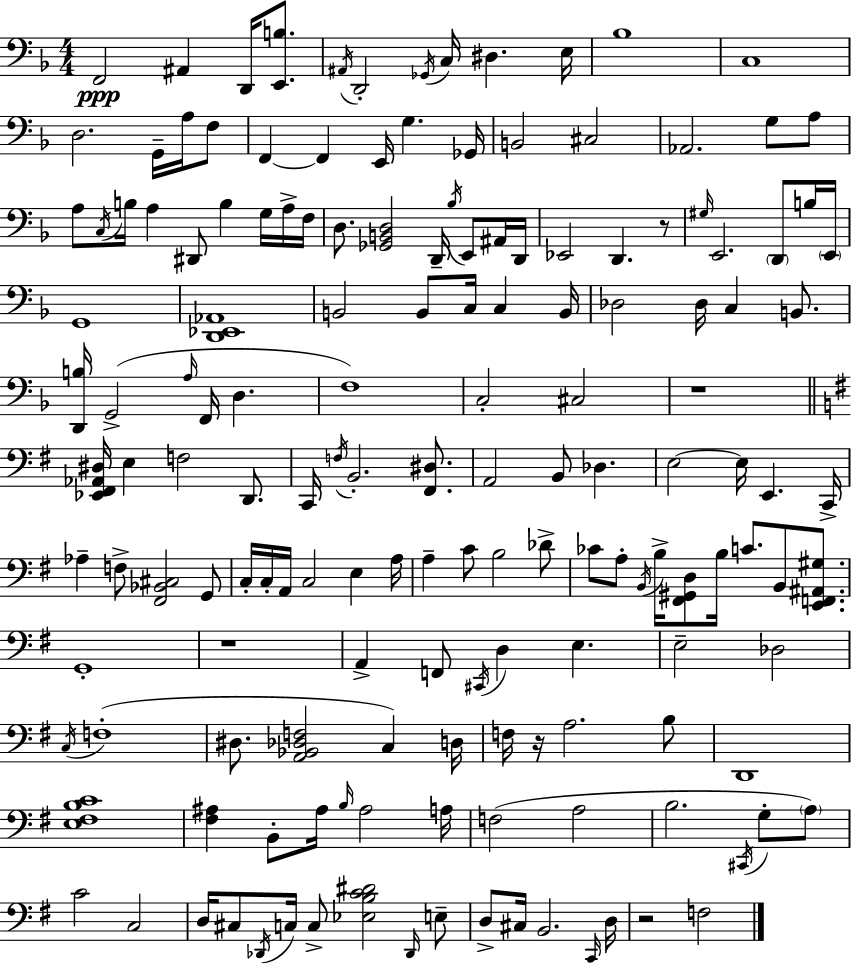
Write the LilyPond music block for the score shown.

{
  \clef bass
  \numericTimeSignature
  \time 4/4
  \key d \minor
  f,2\ppp ais,4 d,16 <e, b>8. | \acciaccatura { ais,16 } d,2-. \acciaccatura { ges,16 } c16 dis4. e16 | bes1 | c1 | \break d2. g,16-- a16 f8 | f,4~ f,4 e,16 g4. ges,16 | b,2 cis2 | aes,2. g8 a8 | \break a8 \acciaccatura { c16 } b16 a4 dis,8 b4 g16 a16-> f16 | d8. <ges, b, d>2 d,16-- \acciaccatura { bes16 } e,8 ais,16 d,16 | ees,2 d,4. r8 | \grace { gis16 } e,2. \parenthesize d,8 b16 \parenthesize e,16 | \break g,1 | <d, ees, aes,>1 | b,2 b,8 c16 c4 b,16 | des2 des16 c4 b,8. | \break <d, b>16 g,2->( \grace { a16 } f,16 d4. | f1) | c2-. cis2 | r1 | \break \bar "||" \break \key g \major <ees, fis, aes, dis>16 e4 f2 d,8. | c,16 \acciaccatura { f16 } b,2.-. <fis, dis>8. | a,2 b,8 des4. | e2~ e16 e,4. c,16-> | \break aes4-- f8-> <fis, bes, cis>2 g,8 | c16-. c16-. a,16 c2 e4 a16 | a4-- c'8 b2 des'8-> | ces'8 a8-. \acciaccatura { b,16 } b16-> <fis, gis, d>8 b16 c'8. b,8 <e, f, ais, gis>8. | \break g,1-. | r1 | a,4-> f,8 \acciaccatura { cis,16 } d4 e4. | e2-- des2 | \break \acciaccatura { c16 }( f1-. | dis8. <a, bes, des f>2 c4) d16 | f16 r16 a2. b8 | d,1 | \break <e fis b c'>1 | <fis ais>4 b,8-. ais16 \grace { b16 } ais2 a16 | f2( a2 | b2. \acciaccatura { cis,16 } g8-. \parenthesize a8) | \break c'2 c2 | d16 cis8 \acciaccatura { des,16 } c16 c8-> <ees b c' dis'>2 \grace { des,16 } e8-- | d8-> cis16 b,2. \grace { c,16 } d16 | r2 f2 | \break \bar "|."
}